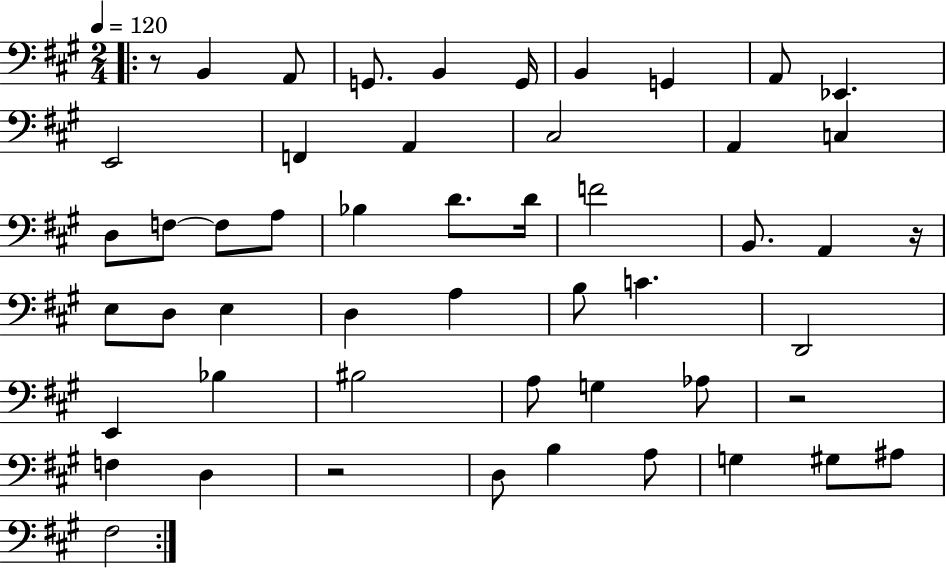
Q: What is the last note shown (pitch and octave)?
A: F#3